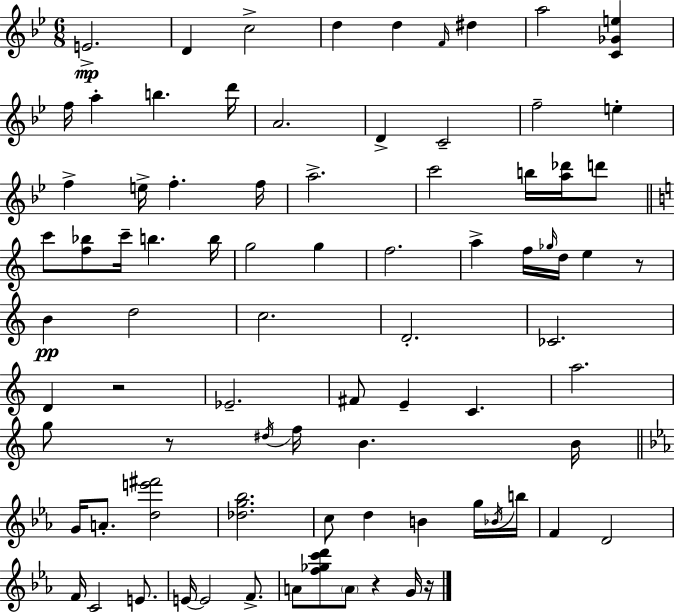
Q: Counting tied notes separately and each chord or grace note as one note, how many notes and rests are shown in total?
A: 83